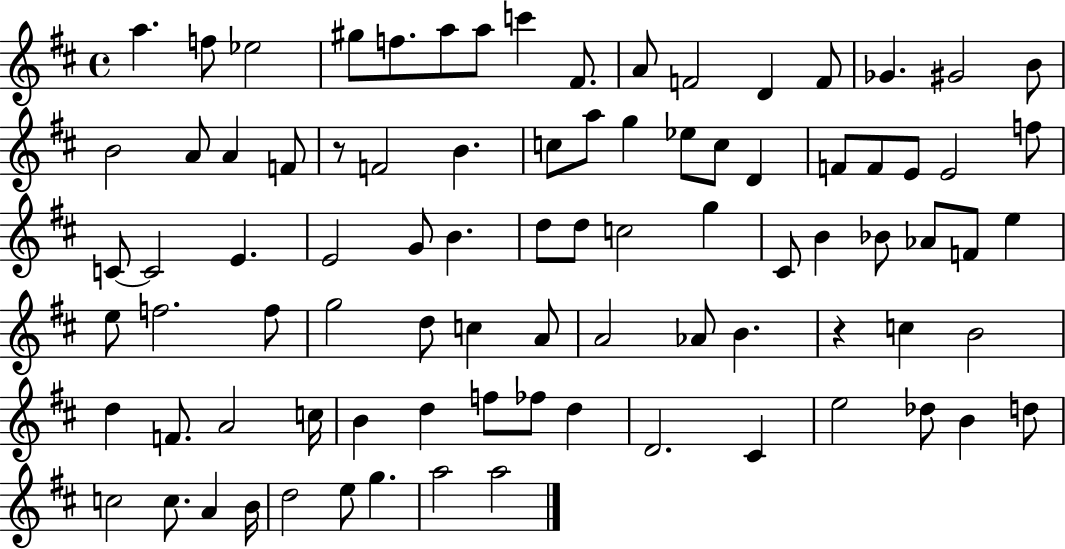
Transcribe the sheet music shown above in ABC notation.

X:1
T:
M:C
L:1/8
K:D
a3 =f _e4 | ^g =f3/2 a a =c'2 ^F3/2 | A =F4 D2 =F | _G3 ^G4 B |
B4 A A2 =F | z =F4 B3 | =c a g2 _e =c D2 | =F =F E E4 =f |
=C- =C4 E3 | E4 G B3 | d d =c4 g2 | C B2 _B _A =F e2 |
e =f6 =f | g4 d =c2 A | A4 _A B3 | z2 =c2 B4 |
d2 =F3/2 A4 =c/2 | B2 d2 =f _f d2 | D6 C2 | e4 _d B2 =d |
=c4 =c3/2 A2 B/2 | d4 e g3 | a4 a4 |]